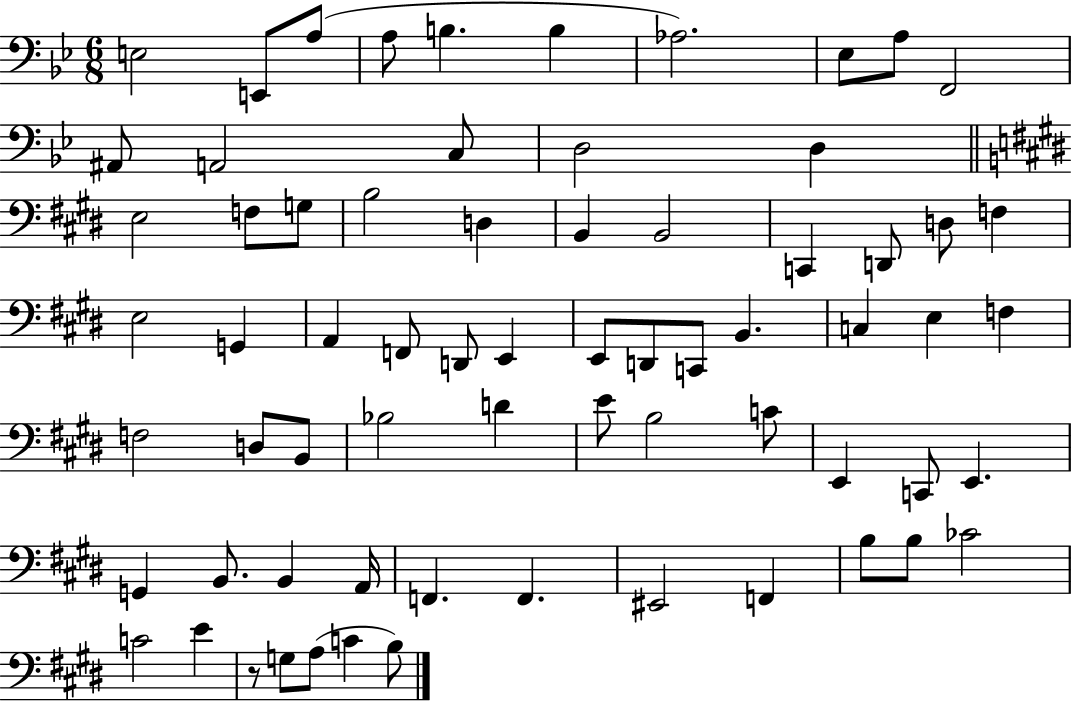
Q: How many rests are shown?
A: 1